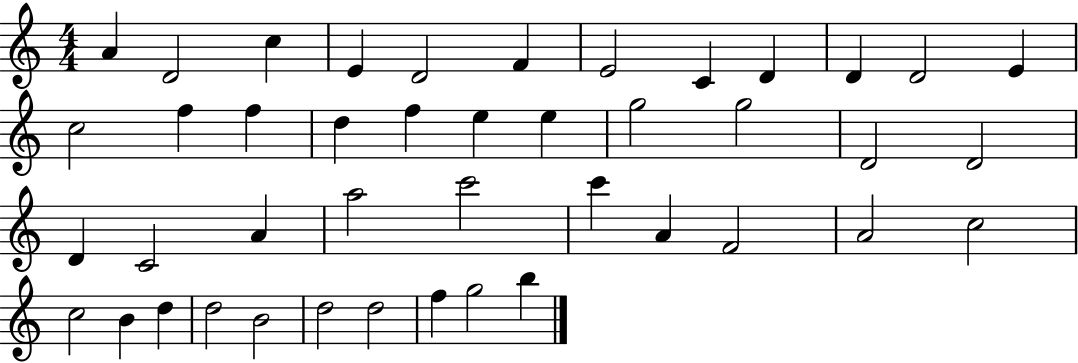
A4/q D4/h C5/q E4/q D4/h F4/q E4/h C4/q D4/q D4/q D4/h E4/q C5/h F5/q F5/q D5/q F5/q E5/q E5/q G5/h G5/h D4/h D4/h D4/q C4/h A4/q A5/h C6/h C6/q A4/q F4/h A4/h C5/h C5/h B4/q D5/q D5/h B4/h D5/h D5/h F5/q G5/h B5/q